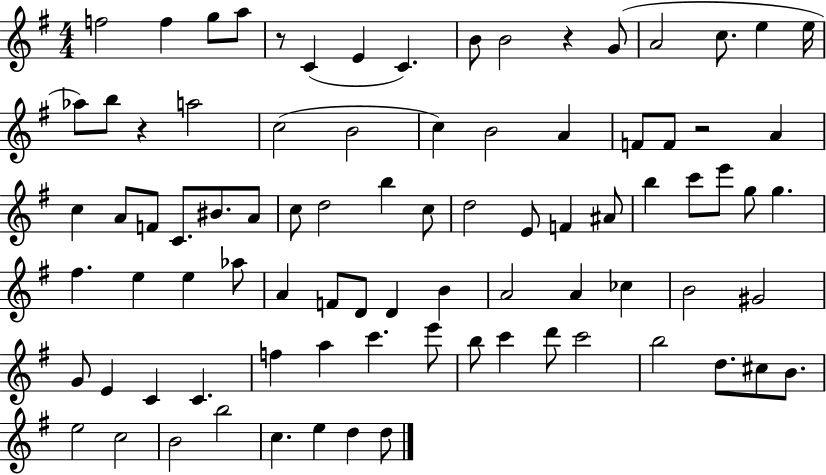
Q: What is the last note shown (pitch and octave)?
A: D5